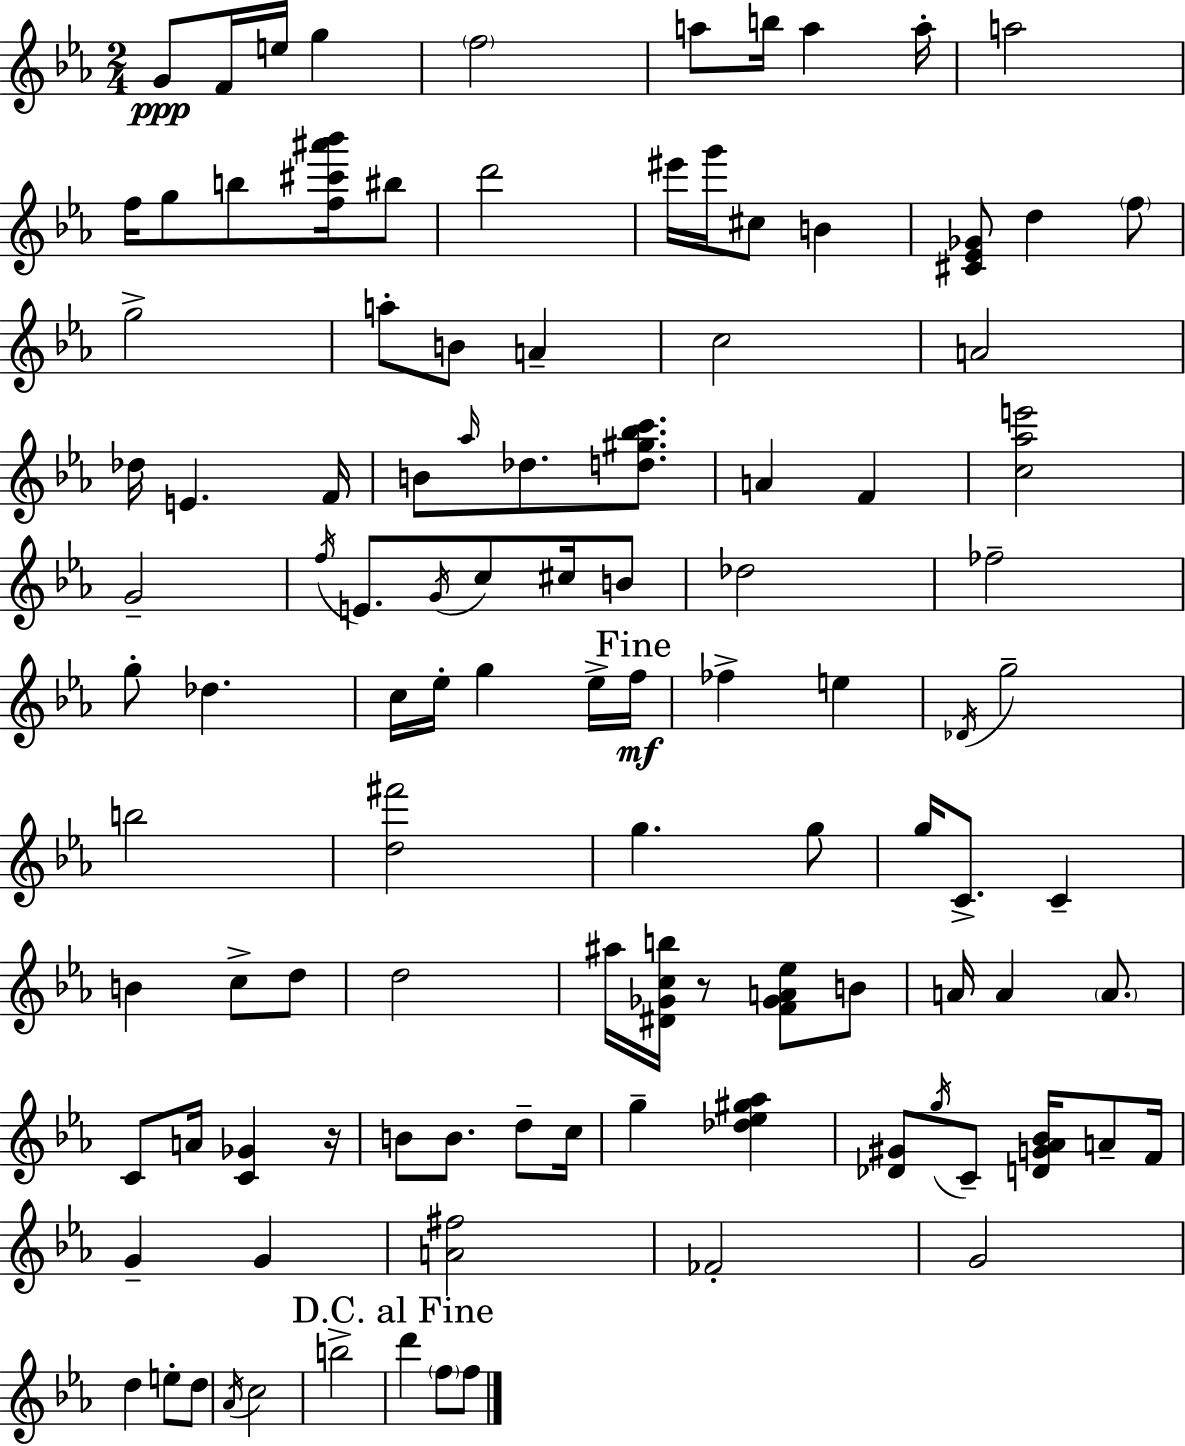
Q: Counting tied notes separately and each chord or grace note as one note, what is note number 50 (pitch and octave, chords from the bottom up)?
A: Db5